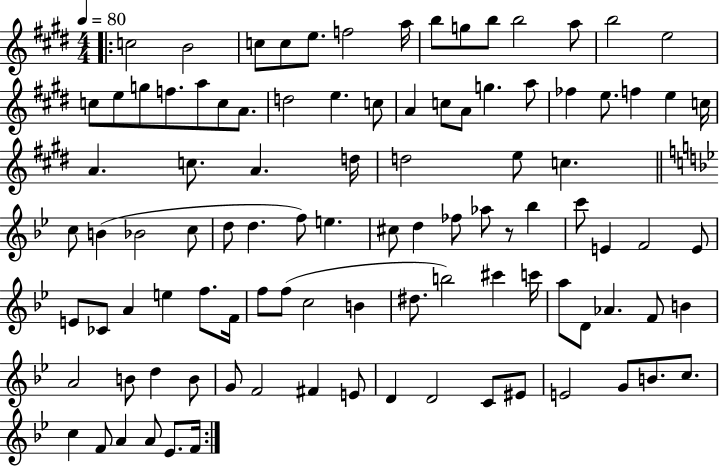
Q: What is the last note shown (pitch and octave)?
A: F4